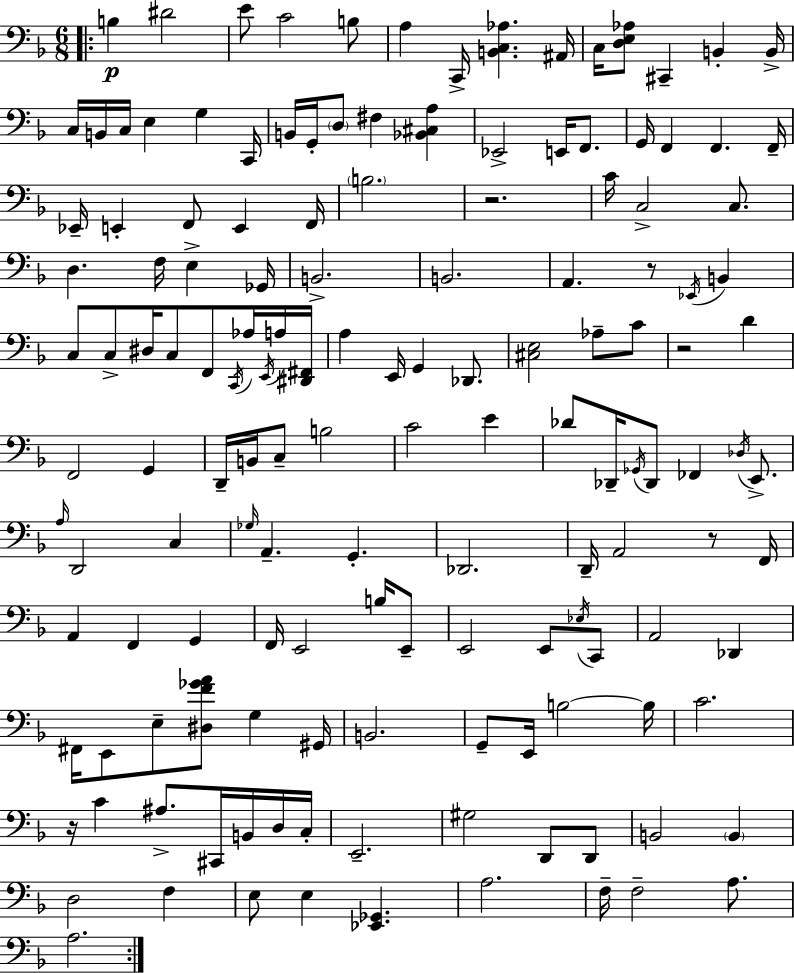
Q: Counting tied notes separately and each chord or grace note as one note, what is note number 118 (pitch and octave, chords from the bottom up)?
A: C4